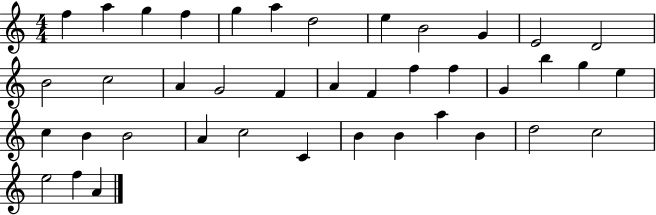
{
  \clef treble
  \numericTimeSignature
  \time 4/4
  \key c \major
  f''4 a''4 g''4 f''4 | g''4 a''4 d''2 | e''4 b'2 g'4 | e'2 d'2 | \break b'2 c''2 | a'4 g'2 f'4 | a'4 f'4 f''4 f''4 | g'4 b''4 g''4 e''4 | \break c''4 b'4 b'2 | a'4 c''2 c'4 | b'4 b'4 a''4 b'4 | d''2 c''2 | \break e''2 f''4 a'4 | \bar "|."
}